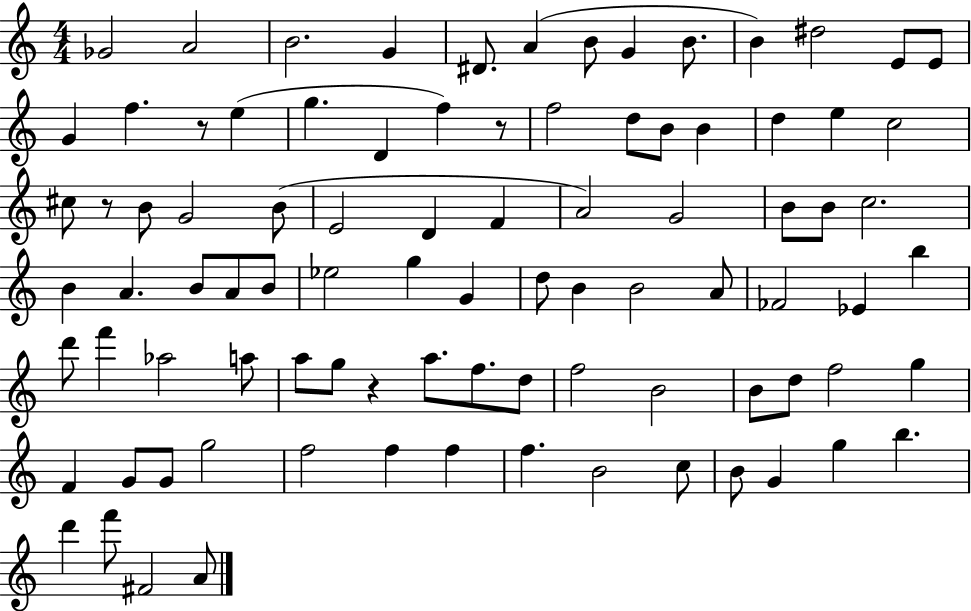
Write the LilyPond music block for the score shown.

{
  \clef treble
  \numericTimeSignature
  \time 4/4
  \key c \major
  ges'2 a'2 | b'2. g'4 | dis'8. a'4( b'8 g'4 b'8. | b'4) dis''2 e'8 e'8 | \break g'4 f''4. r8 e''4( | g''4. d'4 f''4) r8 | f''2 d''8 b'8 b'4 | d''4 e''4 c''2 | \break cis''8 r8 b'8 g'2 b'8( | e'2 d'4 f'4 | a'2) g'2 | b'8 b'8 c''2. | \break b'4 a'4. b'8 a'8 b'8 | ees''2 g''4 g'4 | d''8 b'4 b'2 a'8 | fes'2 ees'4 b''4 | \break d'''8 f'''4 aes''2 a''8 | a''8 g''8 r4 a''8. f''8. d''8 | f''2 b'2 | b'8 d''8 f''2 g''4 | \break f'4 g'8 g'8 g''2 | f''2 f''4 f''4 | f''4. b'2 c''8 | b'8 g'4 g''4 b''4. | \break d'''4 f'''8 fis'2 a'8 | \bar "|."
}